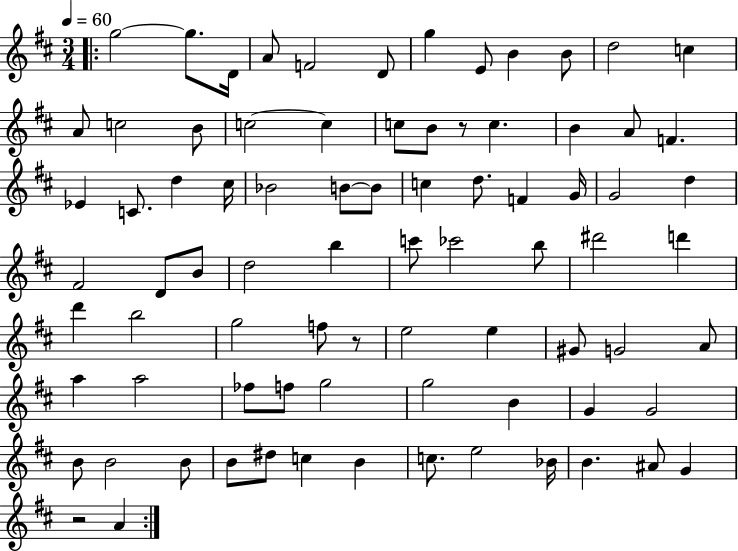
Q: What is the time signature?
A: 3/4